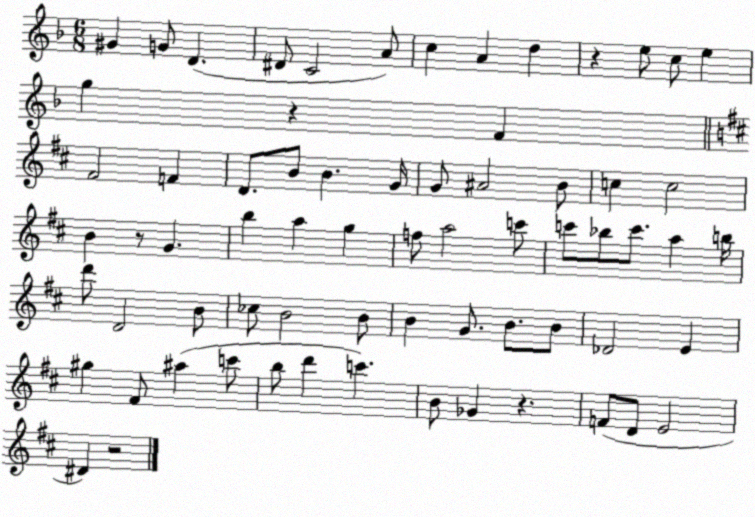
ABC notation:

X:1
T:
M:6/8
L:1/8
K:F
^G2 =G (D3 | ^D C4 A) | c2 A2 d2 | z2 e c e2 |
g2 z2 F2 ||
K:D
F4 =F2 | D3/2 B B3 G/2 | G ^A4 B | =c2 =c4 |
B2 z G3 | b2 a2 g2 | =f a4 =c' | =c' _b =c'3/2 a2 =b/2 |
d' D4 B | _c B4 B | B2 G3/2 B3/2 B | _D4 E2 |
^g2 F (^a2 =c' | b d'2 =c'3) | B _G2 z3 | (=F D E4 |
^D2) z4 |]